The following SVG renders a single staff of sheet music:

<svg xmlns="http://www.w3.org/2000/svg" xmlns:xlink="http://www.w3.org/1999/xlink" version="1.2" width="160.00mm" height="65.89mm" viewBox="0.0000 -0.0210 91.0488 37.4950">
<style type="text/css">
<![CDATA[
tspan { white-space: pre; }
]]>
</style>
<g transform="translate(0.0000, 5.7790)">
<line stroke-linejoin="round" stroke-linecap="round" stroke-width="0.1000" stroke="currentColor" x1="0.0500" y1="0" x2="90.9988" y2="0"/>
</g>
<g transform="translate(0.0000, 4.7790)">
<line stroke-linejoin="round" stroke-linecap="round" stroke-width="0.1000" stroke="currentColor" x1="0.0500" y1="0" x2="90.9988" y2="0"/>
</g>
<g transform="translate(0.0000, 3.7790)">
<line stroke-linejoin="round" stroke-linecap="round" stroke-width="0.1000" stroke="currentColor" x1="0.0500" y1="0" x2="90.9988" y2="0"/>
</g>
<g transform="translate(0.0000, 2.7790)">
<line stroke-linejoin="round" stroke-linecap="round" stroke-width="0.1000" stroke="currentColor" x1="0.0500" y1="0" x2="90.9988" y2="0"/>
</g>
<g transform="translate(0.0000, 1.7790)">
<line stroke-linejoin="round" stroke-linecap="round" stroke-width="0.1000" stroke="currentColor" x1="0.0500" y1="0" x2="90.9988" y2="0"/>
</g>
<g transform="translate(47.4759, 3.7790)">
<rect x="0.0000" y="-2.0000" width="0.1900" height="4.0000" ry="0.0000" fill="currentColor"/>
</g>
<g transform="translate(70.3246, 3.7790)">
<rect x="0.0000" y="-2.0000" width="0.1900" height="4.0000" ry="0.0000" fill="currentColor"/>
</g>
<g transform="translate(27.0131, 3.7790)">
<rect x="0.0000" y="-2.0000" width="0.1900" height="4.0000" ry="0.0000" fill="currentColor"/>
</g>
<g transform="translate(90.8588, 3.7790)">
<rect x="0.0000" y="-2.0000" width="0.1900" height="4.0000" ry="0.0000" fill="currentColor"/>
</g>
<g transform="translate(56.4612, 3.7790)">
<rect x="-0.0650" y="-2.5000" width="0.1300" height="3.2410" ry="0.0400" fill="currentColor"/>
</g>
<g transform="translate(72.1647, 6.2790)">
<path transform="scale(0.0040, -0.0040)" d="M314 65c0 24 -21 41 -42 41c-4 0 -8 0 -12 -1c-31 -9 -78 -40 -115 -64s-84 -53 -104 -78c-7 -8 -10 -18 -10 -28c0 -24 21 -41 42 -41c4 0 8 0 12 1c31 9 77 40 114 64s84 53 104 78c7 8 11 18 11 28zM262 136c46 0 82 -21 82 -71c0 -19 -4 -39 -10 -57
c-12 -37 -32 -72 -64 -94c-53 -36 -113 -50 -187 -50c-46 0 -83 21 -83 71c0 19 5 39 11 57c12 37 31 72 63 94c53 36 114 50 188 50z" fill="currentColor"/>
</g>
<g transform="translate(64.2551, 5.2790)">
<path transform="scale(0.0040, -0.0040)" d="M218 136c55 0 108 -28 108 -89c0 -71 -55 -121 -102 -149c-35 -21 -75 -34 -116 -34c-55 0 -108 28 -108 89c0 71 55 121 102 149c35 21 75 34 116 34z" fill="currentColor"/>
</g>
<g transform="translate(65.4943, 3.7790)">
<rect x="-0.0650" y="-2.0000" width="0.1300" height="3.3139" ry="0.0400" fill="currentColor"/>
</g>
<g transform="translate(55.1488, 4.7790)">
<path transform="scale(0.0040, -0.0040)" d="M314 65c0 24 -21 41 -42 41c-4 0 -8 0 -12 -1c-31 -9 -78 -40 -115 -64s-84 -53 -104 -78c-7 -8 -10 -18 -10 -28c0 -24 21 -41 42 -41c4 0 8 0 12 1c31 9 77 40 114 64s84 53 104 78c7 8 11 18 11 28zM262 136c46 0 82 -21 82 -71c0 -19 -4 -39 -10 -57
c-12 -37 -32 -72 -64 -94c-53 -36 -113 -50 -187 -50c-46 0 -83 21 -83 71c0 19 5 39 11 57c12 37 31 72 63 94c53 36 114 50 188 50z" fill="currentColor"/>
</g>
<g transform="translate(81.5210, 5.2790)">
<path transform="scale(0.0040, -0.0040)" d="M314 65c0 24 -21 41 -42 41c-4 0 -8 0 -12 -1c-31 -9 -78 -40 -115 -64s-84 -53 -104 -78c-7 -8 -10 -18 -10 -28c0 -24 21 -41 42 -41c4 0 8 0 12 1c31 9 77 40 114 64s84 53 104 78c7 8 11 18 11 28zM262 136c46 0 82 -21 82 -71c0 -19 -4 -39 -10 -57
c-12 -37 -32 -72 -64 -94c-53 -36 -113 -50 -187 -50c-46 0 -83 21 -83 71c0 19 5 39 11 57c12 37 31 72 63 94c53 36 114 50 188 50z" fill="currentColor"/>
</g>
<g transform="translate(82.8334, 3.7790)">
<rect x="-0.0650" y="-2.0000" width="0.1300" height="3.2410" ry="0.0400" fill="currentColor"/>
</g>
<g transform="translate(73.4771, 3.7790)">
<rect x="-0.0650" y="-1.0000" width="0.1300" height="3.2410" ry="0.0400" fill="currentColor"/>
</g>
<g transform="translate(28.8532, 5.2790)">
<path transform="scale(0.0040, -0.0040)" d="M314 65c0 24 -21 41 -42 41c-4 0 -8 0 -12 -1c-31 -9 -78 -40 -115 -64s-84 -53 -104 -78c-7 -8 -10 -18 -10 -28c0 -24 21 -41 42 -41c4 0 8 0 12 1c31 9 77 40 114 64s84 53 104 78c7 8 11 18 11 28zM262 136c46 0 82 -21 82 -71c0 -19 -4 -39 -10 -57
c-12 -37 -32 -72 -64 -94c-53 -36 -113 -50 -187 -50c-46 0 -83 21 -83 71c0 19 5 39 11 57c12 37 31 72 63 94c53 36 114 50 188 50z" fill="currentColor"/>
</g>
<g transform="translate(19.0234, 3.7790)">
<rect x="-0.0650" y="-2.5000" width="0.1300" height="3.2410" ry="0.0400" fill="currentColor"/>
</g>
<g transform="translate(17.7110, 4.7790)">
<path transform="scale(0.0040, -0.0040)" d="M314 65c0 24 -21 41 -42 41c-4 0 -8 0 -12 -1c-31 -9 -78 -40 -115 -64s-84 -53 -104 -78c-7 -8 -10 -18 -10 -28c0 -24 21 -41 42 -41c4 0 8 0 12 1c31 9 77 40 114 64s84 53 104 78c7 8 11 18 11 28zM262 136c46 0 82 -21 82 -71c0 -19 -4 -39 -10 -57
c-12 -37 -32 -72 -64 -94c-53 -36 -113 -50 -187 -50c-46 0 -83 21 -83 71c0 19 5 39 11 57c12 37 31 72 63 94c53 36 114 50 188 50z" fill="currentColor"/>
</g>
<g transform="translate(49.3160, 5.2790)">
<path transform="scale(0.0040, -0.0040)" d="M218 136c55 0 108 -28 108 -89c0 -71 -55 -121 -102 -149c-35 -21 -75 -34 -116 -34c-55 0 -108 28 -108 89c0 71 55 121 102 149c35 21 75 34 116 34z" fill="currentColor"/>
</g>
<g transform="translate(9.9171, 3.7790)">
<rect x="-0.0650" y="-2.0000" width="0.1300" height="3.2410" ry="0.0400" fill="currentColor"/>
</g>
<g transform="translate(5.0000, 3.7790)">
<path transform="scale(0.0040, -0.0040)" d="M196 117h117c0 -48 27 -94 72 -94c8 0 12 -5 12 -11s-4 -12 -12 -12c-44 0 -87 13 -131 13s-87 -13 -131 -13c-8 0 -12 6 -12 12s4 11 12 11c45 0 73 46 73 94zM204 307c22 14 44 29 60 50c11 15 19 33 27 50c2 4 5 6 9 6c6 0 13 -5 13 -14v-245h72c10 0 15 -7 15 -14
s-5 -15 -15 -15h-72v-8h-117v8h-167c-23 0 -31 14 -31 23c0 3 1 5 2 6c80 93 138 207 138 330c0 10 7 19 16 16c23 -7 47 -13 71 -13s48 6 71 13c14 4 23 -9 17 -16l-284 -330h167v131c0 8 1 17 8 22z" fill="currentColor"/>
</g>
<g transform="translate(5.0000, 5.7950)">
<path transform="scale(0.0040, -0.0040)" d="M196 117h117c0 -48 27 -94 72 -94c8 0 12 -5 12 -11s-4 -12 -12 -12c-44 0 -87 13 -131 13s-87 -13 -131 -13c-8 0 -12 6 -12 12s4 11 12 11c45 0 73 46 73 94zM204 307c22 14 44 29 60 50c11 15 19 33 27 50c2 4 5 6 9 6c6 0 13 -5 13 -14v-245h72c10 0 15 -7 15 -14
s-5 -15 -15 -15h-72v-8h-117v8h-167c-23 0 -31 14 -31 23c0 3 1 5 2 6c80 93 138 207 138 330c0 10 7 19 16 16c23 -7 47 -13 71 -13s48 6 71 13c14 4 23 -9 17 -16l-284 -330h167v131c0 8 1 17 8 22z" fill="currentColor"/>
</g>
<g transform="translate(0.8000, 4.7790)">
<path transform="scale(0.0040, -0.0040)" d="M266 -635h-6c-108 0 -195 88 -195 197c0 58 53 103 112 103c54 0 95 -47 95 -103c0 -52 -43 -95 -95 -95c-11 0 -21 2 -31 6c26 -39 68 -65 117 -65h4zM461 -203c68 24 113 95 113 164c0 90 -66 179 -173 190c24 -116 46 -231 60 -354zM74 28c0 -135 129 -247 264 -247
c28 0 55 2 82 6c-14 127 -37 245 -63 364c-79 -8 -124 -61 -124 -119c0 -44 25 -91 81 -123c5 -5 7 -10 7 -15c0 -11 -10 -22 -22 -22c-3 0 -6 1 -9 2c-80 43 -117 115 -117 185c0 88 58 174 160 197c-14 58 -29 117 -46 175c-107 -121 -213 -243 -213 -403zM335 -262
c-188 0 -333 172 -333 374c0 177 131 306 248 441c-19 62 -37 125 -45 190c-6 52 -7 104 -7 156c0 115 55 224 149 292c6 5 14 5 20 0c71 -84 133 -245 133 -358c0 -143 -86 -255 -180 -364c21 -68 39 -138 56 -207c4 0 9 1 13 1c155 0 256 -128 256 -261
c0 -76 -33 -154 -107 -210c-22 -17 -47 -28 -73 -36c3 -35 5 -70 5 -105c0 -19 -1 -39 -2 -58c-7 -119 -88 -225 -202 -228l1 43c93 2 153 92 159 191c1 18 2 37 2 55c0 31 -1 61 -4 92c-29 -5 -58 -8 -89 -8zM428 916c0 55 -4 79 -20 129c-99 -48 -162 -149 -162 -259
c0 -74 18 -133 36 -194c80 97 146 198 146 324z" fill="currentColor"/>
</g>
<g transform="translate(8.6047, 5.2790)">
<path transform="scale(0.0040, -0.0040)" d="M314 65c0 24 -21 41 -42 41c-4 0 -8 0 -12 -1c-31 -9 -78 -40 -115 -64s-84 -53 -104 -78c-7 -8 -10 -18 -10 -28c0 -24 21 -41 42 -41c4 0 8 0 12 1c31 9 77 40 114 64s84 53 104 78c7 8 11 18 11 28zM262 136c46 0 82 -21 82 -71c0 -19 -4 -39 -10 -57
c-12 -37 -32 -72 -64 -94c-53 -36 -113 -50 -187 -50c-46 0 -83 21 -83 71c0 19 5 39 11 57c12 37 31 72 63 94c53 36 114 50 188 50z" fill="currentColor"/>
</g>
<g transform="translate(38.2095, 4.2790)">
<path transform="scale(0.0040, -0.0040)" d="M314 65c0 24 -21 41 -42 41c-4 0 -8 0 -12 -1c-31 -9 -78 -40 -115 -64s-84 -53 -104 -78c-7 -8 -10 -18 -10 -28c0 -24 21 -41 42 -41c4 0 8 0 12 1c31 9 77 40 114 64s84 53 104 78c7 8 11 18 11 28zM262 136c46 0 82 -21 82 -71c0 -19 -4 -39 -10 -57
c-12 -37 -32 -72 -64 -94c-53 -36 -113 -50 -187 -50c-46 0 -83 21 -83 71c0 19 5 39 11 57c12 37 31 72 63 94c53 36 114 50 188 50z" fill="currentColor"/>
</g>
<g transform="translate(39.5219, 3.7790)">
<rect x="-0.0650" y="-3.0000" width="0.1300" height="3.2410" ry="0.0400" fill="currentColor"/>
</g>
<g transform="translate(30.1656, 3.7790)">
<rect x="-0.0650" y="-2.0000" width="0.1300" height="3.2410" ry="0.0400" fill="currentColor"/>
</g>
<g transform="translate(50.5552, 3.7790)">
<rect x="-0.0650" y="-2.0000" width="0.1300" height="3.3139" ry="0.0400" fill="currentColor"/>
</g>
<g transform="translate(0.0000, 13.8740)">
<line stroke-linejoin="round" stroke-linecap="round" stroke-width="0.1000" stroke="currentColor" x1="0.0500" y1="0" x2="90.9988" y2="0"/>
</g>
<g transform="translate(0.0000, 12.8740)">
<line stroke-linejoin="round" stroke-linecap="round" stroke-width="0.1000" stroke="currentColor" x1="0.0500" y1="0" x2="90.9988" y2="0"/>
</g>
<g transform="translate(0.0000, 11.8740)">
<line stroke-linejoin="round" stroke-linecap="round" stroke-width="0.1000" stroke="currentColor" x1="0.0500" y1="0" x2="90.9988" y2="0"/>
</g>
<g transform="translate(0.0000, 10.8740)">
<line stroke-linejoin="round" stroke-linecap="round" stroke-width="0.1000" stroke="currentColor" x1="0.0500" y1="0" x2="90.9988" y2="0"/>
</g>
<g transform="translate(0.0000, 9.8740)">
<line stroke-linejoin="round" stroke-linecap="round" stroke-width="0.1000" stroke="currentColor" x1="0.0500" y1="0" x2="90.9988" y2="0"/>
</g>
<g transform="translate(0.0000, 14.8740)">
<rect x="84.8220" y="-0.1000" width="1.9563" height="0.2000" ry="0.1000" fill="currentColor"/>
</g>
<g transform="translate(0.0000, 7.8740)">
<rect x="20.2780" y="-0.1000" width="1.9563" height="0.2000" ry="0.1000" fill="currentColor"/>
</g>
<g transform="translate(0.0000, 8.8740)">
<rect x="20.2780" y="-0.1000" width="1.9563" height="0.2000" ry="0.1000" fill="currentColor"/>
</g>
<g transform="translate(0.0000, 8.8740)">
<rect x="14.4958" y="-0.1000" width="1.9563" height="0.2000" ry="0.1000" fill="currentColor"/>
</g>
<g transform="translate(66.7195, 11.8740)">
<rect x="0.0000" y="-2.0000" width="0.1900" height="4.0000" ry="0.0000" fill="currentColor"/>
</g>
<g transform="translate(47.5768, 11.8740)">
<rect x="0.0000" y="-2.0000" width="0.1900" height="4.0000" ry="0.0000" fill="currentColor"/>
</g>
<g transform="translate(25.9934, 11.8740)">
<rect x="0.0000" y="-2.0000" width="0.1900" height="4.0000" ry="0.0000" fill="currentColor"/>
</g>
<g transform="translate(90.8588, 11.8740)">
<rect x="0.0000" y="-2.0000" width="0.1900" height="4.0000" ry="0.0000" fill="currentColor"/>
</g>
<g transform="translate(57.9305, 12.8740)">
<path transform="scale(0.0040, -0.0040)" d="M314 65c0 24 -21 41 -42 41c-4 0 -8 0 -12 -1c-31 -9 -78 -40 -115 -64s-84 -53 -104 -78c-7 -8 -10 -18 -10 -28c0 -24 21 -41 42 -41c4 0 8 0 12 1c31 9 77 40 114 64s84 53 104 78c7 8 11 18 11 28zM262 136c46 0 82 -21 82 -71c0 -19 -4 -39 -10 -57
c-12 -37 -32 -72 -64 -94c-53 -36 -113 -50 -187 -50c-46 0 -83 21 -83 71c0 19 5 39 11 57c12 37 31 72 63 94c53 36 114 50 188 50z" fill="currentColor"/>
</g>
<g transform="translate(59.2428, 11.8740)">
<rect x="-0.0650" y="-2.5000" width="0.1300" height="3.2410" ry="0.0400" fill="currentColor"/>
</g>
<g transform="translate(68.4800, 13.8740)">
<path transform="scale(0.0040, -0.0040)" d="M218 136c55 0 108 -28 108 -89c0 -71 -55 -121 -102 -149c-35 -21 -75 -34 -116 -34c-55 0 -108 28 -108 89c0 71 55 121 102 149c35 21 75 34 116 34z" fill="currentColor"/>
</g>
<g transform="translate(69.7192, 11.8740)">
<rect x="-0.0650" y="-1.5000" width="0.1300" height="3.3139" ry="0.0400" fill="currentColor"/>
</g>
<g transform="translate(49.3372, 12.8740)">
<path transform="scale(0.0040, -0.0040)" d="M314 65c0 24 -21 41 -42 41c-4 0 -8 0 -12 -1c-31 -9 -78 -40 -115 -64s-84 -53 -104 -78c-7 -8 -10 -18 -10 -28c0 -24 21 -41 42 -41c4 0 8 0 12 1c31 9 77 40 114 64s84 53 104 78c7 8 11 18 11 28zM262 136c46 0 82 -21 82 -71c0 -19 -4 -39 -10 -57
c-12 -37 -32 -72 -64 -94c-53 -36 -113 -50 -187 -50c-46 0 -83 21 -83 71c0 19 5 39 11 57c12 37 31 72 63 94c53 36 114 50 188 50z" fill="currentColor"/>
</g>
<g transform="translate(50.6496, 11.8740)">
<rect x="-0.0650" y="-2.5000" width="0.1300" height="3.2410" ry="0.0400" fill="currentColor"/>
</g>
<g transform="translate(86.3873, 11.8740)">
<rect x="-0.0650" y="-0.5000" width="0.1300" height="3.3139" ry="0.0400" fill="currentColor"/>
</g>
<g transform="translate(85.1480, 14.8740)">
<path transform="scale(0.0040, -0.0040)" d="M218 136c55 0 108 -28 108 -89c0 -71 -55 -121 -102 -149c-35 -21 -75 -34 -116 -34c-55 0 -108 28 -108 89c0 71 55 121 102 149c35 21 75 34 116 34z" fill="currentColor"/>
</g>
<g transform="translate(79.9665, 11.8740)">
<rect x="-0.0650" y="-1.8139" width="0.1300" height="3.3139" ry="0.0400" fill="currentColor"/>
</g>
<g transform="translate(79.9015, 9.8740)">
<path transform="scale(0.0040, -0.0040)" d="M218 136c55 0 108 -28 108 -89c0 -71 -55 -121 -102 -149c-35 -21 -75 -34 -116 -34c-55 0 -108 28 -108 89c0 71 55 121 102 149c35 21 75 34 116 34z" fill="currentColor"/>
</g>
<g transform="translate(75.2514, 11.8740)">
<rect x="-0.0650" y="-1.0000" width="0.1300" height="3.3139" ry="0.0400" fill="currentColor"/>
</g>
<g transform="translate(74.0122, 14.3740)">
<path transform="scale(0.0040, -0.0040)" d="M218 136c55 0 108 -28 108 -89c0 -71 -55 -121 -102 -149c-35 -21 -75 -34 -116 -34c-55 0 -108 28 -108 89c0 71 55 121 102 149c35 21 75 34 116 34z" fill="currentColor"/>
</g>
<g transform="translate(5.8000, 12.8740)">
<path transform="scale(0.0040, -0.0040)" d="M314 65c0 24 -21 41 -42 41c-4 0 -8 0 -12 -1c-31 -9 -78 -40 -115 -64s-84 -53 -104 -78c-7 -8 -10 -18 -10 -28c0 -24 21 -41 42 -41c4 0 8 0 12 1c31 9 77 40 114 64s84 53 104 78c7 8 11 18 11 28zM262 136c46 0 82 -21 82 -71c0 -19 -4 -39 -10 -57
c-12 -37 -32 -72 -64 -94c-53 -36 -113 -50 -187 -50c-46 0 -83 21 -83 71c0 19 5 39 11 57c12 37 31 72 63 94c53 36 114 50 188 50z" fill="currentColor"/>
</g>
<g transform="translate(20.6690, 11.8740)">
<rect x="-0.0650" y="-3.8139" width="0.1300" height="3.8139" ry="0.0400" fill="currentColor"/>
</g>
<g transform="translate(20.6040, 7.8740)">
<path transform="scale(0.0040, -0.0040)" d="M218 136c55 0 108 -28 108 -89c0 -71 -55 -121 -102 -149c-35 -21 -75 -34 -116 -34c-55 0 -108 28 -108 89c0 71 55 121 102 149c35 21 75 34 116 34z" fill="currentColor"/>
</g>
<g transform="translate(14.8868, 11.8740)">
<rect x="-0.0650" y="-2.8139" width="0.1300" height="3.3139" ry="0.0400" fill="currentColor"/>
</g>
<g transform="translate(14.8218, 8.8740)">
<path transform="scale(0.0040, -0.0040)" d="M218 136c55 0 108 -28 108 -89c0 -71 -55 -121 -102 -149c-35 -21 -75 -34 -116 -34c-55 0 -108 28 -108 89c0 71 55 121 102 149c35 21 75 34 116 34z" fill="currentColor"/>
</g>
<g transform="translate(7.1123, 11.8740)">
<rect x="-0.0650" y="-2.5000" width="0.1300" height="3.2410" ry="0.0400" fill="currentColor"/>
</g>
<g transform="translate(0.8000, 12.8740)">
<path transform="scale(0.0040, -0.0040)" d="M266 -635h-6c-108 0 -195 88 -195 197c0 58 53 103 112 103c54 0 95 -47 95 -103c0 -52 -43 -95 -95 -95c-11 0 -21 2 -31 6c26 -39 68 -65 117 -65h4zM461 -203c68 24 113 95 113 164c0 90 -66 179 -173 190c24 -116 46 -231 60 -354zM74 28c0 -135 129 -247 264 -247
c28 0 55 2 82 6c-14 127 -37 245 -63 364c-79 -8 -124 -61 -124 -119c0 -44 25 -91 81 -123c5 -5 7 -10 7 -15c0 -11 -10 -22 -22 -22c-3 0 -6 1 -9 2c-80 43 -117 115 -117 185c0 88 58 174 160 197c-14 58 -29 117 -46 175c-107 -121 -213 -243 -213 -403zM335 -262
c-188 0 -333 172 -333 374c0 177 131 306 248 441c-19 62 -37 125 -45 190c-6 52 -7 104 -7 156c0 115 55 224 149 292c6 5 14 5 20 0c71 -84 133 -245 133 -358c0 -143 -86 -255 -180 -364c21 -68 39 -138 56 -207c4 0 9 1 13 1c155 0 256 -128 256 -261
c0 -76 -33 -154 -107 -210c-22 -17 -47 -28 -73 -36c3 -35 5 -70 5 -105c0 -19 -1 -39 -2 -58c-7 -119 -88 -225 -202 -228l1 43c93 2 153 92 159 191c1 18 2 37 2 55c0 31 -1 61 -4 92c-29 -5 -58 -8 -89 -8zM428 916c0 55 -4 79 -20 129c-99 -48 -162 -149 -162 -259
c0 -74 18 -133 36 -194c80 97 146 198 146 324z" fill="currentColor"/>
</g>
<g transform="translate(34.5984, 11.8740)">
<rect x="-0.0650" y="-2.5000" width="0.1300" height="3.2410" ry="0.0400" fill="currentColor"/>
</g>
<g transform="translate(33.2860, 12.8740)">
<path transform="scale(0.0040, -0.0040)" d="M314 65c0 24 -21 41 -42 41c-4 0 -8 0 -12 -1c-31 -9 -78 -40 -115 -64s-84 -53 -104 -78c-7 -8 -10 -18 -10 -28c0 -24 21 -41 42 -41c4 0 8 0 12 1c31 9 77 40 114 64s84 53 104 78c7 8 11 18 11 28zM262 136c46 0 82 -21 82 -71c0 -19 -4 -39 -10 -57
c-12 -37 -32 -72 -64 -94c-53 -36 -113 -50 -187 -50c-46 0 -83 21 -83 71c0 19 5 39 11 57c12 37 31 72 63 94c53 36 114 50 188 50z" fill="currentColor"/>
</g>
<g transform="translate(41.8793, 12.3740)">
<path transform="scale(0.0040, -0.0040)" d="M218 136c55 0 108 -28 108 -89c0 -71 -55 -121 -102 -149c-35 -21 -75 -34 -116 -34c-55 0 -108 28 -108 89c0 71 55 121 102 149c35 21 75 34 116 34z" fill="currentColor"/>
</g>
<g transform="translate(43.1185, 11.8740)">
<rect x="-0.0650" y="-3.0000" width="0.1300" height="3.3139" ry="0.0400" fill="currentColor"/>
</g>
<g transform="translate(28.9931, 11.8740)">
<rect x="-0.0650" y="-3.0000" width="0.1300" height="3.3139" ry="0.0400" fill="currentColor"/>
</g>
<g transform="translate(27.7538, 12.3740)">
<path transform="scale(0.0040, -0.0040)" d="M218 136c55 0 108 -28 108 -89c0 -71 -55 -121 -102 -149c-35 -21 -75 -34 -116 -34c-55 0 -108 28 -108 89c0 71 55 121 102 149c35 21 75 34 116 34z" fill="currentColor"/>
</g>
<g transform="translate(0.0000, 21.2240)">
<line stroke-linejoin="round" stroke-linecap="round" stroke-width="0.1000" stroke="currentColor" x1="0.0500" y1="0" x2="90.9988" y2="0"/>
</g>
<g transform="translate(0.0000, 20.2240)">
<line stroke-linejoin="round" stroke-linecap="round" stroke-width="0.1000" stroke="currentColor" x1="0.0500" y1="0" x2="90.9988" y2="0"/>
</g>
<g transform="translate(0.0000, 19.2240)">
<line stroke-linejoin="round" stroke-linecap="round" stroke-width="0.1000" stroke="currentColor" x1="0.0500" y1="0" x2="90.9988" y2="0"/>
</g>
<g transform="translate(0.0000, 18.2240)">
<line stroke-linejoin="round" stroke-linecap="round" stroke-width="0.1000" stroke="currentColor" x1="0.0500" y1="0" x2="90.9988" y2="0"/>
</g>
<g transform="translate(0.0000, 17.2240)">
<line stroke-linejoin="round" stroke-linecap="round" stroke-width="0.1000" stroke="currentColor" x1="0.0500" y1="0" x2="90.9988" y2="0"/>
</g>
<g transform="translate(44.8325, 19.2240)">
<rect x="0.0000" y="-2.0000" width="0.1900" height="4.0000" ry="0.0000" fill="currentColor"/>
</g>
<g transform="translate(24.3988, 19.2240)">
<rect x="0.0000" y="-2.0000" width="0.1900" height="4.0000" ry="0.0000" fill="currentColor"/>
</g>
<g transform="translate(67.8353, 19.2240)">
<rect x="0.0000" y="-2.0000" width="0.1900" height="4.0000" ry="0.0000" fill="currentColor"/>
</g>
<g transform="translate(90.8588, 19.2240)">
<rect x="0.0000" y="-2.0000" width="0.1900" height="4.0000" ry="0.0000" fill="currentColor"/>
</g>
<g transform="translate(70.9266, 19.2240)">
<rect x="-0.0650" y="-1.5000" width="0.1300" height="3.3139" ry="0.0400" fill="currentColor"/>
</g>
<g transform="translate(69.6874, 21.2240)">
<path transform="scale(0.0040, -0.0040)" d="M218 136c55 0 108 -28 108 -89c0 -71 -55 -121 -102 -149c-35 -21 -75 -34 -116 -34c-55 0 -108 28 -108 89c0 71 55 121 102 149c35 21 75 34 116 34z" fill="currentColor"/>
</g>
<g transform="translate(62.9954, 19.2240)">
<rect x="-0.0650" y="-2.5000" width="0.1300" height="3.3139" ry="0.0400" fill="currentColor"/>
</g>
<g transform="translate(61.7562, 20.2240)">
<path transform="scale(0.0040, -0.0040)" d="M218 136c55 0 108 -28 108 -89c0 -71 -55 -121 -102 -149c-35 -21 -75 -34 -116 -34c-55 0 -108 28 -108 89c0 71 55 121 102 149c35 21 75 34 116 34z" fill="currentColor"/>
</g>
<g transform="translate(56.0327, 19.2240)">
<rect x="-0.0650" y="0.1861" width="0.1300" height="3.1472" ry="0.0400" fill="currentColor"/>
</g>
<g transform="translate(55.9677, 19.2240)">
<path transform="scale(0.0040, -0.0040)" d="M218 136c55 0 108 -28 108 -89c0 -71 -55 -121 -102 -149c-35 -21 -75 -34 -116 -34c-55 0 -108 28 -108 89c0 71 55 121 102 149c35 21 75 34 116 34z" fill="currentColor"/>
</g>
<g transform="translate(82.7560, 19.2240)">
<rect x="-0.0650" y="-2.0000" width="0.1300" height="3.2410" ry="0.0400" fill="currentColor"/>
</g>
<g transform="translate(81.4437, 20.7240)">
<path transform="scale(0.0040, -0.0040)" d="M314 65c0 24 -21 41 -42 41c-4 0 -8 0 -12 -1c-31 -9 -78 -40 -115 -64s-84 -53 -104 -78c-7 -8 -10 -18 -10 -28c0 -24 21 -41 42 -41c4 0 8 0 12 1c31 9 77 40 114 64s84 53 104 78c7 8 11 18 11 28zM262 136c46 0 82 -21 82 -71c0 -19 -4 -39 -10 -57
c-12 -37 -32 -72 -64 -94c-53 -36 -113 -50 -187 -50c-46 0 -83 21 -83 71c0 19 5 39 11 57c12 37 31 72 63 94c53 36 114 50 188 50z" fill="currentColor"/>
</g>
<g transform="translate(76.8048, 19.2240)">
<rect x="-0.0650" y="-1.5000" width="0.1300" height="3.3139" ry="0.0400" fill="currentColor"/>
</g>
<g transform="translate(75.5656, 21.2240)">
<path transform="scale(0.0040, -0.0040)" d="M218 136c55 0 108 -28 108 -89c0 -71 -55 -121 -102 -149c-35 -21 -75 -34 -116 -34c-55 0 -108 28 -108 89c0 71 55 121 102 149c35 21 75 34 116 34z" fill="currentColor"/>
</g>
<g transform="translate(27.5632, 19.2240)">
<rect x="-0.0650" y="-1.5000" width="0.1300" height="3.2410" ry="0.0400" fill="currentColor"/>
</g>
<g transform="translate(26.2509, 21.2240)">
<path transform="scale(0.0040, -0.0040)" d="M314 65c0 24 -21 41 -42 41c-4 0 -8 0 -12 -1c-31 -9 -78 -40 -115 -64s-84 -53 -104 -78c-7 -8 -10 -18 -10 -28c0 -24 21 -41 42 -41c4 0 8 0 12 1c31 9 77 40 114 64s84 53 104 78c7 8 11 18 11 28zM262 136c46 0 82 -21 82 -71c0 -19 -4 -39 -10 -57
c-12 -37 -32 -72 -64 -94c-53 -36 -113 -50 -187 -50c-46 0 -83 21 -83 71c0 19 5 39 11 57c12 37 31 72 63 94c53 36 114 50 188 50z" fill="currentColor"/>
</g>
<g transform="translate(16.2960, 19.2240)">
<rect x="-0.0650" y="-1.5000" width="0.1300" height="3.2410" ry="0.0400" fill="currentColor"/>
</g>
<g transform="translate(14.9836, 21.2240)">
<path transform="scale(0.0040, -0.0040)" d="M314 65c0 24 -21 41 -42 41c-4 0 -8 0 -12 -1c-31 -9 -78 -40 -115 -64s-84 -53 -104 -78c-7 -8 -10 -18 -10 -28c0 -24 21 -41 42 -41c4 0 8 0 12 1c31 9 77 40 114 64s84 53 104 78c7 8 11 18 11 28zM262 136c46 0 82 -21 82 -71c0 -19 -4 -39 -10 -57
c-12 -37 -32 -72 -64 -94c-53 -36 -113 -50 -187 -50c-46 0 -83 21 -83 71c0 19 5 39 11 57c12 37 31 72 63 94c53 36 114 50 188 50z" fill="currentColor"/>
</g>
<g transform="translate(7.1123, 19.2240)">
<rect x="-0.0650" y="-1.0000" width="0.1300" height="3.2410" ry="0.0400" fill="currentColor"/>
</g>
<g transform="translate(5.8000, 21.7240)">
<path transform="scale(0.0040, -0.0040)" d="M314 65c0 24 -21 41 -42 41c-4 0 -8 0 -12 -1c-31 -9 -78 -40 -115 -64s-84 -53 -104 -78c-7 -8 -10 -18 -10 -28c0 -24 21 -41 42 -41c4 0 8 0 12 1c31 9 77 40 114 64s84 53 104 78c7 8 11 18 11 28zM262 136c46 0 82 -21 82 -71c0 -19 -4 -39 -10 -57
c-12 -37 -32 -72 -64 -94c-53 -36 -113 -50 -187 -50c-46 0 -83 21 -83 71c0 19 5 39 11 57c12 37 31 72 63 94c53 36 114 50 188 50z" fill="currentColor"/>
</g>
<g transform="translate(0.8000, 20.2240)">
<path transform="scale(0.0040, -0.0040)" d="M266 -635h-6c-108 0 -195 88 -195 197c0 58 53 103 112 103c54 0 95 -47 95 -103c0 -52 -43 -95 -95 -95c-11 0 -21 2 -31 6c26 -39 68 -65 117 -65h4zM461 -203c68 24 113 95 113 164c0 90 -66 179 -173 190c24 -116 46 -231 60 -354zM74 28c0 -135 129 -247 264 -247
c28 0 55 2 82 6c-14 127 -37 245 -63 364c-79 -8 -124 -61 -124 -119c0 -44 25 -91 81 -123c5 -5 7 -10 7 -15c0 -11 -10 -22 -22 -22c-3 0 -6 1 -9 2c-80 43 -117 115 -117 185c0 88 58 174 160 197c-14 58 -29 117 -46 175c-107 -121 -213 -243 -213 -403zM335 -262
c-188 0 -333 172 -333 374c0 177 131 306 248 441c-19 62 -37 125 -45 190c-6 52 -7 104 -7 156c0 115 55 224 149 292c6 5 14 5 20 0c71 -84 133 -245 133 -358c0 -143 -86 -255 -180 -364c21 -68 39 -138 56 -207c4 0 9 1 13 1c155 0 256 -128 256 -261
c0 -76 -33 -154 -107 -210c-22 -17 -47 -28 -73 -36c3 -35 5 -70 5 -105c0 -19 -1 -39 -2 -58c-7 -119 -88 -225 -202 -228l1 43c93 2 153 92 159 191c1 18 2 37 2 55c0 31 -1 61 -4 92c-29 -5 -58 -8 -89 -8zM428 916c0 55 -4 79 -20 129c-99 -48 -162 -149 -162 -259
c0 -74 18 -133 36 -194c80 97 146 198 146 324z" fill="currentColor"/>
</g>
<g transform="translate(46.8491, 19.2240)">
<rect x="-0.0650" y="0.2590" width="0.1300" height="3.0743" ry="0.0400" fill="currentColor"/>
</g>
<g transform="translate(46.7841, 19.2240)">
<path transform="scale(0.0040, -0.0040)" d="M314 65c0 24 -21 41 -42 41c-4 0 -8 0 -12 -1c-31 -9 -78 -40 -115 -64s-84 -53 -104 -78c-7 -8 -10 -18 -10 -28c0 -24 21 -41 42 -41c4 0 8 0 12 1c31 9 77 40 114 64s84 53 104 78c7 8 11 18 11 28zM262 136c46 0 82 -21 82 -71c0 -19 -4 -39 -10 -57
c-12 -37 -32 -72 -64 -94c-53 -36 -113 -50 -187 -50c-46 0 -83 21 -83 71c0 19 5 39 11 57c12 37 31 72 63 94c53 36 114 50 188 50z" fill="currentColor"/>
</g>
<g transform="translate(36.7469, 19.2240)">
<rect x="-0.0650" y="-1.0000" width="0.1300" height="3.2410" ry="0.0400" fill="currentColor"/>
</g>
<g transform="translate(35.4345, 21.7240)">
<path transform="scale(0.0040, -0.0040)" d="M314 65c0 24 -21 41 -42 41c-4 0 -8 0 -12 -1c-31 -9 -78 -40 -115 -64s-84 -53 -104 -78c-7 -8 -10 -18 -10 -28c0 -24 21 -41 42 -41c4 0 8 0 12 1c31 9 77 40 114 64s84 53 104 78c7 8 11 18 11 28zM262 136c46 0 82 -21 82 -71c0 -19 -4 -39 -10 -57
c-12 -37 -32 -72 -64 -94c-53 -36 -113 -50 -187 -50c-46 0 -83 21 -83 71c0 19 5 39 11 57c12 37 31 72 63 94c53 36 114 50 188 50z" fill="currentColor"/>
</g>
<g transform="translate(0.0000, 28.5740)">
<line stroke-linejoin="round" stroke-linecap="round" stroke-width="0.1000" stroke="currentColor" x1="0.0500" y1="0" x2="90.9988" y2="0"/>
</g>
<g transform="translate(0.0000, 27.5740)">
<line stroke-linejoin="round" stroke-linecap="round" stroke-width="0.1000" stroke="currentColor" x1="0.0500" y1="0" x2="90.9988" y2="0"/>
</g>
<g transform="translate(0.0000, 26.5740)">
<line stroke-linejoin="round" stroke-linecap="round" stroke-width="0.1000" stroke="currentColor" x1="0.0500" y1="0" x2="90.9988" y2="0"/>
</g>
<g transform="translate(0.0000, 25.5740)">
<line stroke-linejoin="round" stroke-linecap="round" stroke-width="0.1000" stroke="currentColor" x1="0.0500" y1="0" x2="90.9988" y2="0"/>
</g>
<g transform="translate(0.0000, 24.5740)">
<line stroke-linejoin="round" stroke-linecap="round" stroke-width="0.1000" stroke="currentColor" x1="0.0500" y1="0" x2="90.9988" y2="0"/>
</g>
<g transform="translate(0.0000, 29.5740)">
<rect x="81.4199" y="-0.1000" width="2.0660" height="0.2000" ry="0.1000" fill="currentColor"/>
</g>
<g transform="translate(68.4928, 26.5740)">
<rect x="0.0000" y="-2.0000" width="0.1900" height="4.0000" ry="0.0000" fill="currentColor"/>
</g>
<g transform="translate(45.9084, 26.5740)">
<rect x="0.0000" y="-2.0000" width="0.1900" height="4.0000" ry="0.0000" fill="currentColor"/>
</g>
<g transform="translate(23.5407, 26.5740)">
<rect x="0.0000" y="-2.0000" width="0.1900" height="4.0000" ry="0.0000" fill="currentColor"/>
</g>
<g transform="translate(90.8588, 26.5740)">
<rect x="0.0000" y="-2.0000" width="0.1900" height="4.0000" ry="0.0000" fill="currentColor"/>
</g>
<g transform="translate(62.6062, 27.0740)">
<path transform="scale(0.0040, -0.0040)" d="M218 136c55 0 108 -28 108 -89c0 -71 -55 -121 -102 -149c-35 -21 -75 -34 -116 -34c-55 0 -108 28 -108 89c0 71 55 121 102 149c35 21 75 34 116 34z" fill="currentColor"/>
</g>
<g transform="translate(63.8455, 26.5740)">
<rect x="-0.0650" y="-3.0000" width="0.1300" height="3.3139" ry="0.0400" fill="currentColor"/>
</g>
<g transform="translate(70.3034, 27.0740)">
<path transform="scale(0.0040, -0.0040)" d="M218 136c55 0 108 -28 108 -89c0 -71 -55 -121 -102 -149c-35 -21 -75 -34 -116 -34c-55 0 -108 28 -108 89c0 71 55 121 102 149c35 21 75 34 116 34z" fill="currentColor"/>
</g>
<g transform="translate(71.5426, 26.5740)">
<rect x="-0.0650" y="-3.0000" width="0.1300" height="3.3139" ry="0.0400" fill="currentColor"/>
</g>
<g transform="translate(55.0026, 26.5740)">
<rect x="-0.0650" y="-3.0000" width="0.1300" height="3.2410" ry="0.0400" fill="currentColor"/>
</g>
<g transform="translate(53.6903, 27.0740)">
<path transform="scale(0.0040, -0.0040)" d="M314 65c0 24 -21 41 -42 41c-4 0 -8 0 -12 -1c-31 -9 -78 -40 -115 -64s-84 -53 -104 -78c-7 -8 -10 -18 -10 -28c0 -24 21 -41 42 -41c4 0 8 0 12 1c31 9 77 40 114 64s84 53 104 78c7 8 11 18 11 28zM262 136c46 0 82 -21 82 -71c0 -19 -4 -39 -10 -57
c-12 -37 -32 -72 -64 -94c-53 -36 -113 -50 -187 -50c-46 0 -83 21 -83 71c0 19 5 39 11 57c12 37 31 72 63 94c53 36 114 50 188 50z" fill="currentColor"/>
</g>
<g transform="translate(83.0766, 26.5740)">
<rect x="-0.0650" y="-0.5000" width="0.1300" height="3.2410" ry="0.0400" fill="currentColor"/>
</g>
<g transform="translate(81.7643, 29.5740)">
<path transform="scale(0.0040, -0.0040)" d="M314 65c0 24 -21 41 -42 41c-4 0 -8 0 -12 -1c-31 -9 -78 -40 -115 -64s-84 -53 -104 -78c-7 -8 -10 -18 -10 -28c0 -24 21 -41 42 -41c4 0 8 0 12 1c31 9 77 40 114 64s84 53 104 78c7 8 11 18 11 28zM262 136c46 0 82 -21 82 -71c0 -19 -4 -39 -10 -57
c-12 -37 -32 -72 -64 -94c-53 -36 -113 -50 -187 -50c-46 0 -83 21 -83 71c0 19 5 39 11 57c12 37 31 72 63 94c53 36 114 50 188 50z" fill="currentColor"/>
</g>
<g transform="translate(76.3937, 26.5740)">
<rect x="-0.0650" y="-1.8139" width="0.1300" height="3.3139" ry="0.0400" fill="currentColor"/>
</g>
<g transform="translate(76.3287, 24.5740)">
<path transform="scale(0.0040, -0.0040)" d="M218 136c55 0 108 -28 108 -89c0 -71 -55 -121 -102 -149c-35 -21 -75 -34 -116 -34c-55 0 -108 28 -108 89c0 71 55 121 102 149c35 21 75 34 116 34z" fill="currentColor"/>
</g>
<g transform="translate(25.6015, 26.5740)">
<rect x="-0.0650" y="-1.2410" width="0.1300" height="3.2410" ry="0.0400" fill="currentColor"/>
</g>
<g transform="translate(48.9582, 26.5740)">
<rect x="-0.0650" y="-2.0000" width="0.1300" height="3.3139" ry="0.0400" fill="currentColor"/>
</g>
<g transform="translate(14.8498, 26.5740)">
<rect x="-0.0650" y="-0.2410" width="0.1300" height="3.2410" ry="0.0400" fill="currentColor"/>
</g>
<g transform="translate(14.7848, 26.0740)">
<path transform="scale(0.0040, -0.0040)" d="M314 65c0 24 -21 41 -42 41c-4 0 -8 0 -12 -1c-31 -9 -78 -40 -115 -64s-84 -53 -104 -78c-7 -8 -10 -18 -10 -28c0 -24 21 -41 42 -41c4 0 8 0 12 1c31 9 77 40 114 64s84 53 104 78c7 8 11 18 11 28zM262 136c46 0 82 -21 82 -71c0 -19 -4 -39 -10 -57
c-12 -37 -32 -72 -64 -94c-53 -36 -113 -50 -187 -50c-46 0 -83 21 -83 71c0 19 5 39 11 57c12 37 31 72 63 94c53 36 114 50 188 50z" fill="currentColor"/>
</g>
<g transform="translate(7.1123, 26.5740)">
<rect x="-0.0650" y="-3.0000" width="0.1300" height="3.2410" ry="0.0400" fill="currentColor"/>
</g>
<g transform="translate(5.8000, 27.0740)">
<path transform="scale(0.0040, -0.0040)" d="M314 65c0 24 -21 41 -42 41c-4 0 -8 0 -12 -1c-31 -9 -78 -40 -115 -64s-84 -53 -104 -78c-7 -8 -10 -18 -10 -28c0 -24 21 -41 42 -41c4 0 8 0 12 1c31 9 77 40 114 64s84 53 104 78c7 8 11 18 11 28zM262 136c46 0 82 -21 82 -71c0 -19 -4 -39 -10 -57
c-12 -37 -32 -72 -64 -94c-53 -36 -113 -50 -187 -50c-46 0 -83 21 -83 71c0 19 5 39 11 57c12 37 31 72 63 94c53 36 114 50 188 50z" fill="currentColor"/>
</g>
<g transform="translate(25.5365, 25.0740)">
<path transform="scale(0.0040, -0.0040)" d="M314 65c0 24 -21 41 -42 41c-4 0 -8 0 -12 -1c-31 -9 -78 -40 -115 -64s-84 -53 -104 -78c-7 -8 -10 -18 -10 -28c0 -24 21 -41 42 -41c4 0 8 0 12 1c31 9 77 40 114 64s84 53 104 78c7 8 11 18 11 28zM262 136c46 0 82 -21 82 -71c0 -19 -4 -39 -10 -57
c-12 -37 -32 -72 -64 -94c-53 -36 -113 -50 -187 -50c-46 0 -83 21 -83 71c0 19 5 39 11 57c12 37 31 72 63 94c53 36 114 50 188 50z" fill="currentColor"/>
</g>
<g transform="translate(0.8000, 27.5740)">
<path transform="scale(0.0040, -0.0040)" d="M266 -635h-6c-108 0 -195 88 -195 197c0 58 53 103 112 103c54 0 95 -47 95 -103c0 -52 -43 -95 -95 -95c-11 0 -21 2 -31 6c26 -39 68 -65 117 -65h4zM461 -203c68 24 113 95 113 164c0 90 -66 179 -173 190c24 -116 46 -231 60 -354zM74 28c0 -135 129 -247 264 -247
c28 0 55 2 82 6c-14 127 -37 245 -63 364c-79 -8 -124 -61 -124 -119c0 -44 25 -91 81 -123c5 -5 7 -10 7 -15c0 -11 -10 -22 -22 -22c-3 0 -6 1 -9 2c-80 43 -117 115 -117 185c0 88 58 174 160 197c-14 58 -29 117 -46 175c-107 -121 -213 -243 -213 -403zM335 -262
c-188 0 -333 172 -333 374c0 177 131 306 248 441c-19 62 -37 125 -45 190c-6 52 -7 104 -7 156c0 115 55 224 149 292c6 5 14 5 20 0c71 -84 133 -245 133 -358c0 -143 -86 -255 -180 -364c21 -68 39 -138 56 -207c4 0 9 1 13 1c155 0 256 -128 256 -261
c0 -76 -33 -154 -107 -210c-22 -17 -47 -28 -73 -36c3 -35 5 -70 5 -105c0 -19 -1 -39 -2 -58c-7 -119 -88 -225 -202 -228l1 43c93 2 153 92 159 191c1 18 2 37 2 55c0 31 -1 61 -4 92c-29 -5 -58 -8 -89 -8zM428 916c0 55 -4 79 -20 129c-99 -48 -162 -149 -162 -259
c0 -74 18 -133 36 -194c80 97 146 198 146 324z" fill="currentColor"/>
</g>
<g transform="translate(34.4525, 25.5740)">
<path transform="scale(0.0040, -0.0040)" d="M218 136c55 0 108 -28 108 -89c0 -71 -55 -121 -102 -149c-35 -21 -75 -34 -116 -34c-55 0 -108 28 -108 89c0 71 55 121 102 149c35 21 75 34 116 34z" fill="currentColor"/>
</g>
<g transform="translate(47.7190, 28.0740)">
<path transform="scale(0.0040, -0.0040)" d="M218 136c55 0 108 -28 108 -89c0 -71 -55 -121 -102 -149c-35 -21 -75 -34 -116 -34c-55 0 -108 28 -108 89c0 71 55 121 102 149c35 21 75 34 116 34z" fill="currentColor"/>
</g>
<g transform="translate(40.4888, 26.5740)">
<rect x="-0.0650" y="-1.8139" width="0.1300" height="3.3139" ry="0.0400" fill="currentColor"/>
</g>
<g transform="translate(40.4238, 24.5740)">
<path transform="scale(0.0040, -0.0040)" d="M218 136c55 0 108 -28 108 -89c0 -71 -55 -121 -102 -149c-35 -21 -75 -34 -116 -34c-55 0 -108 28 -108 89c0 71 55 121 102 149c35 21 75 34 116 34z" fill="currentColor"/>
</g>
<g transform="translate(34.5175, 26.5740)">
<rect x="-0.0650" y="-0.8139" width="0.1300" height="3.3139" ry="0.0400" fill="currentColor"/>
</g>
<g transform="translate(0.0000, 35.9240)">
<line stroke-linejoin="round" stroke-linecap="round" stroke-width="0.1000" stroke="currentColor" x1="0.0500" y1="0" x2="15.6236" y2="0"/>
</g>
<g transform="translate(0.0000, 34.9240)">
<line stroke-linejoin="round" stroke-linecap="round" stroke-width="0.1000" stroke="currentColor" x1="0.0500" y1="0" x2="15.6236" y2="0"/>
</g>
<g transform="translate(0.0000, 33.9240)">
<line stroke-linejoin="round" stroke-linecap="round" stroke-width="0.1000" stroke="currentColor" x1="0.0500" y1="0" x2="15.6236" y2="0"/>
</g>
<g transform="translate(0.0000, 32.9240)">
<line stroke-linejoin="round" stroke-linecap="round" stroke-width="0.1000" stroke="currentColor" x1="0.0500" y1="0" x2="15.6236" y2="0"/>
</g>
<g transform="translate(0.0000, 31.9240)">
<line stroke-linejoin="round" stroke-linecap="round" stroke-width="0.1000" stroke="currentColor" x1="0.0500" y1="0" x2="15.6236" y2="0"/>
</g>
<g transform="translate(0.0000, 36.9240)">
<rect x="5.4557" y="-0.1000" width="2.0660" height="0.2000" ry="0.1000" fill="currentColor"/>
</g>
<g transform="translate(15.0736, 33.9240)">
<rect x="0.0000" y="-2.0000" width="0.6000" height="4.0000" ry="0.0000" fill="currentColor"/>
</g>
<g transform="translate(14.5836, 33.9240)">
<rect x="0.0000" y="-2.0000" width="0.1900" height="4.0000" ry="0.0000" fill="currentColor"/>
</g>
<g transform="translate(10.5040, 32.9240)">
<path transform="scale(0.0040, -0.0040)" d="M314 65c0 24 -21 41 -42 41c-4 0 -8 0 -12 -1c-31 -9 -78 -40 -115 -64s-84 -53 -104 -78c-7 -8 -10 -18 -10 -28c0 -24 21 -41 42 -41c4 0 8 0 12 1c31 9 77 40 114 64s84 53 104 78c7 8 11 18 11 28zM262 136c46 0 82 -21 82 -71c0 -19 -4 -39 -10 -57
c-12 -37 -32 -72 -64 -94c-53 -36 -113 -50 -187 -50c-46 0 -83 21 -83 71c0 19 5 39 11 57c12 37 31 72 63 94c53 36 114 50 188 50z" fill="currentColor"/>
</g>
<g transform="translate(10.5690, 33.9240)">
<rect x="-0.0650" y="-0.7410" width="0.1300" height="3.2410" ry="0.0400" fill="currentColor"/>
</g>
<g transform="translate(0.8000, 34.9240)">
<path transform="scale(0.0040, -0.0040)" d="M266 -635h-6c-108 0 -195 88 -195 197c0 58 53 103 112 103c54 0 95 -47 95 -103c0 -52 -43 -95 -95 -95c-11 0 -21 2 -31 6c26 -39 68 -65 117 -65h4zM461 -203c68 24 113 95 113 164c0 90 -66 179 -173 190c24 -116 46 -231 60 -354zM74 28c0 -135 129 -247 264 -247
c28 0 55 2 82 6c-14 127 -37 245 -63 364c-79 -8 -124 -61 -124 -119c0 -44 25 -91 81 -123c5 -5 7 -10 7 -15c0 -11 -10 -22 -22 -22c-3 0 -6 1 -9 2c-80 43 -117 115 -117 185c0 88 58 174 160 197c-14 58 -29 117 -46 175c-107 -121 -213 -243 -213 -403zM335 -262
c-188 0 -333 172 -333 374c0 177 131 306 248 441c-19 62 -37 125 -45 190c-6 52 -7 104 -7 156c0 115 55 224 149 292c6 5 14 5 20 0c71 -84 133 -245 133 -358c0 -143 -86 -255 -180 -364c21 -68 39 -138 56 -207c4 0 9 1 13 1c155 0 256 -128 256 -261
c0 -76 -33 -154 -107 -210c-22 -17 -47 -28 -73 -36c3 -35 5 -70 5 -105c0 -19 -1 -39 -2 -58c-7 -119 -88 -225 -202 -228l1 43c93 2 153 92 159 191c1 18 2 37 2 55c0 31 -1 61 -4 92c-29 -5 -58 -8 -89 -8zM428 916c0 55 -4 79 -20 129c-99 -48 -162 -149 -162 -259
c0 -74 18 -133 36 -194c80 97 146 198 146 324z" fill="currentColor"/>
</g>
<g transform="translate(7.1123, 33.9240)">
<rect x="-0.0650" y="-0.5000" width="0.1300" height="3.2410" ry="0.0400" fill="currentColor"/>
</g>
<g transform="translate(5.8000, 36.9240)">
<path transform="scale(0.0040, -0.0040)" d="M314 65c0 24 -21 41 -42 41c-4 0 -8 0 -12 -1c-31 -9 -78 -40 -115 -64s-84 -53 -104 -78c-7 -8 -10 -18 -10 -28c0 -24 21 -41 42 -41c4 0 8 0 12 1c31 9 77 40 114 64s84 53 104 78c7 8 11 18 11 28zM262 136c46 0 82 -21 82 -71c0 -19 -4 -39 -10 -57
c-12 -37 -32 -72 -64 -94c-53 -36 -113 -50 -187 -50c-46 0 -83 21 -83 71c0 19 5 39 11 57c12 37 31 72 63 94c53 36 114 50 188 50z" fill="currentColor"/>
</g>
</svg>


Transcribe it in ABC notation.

X:1
T:
M:4/4
L:1/8
K:C
F4 G4 | F4 A4 | F2 G4 F2 | D4 F4 |
G4 a2 c'2 | A2 G4 A2 | G4 G4 | E2 D2 f2 C2 |
D4 E4 | E4 D4 | B4 B2 G2 | E2 E2 F4 |
A4 c4 | e4 d2 f2 | F2 A4 A2 | A2 f2 C4 |
C4 d4 |]